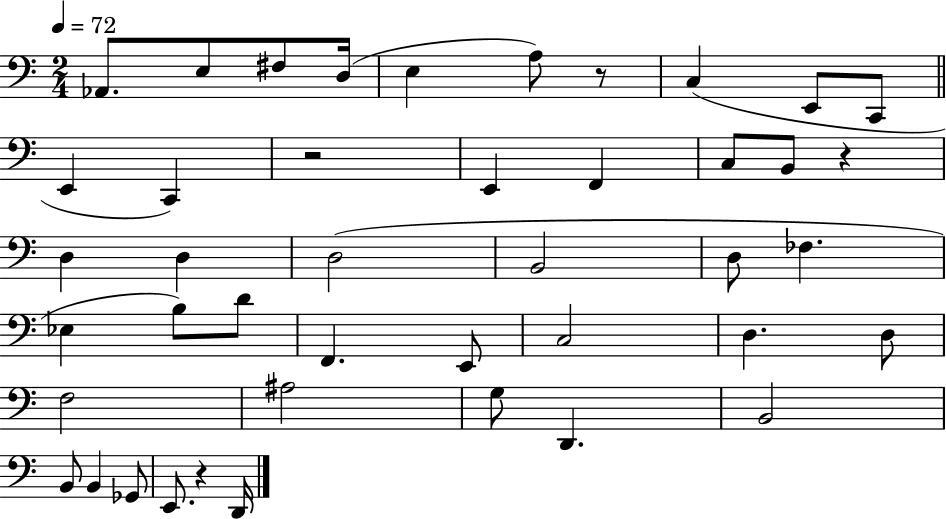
Ab2/e. E3/e F#3/e D3/s E3/q A3/e R/e C3/q E2/e C2/e E2/q C2/q R/h E2/q F2/q C3/e B2/e R/q D3/q D3/q D3/h B2/h D3/e Fb3/q. Eb3/q B3/e D4/e F2/q. E2/e C3/h D3/q. D3/e F3/h A#3/h G3/e D2/q. B2/h B2/e B2/q Gb2/e E2/e. R/q D2/s